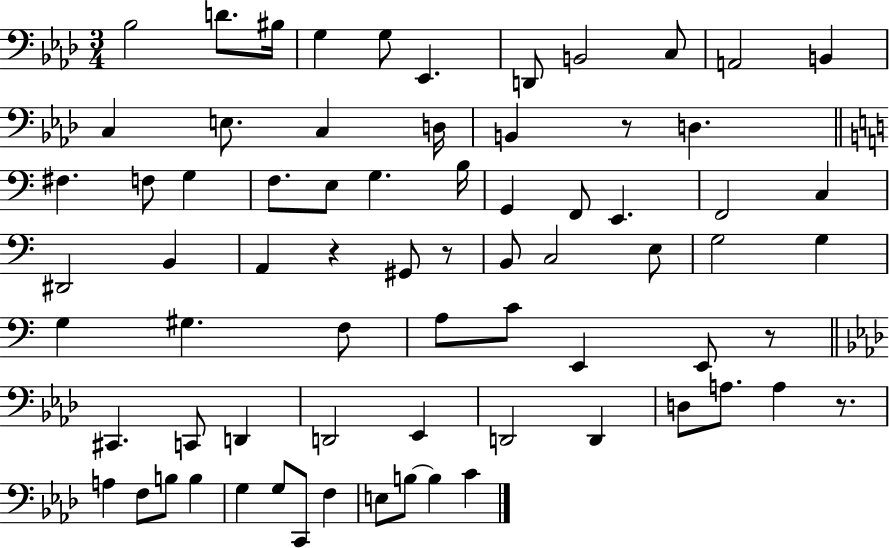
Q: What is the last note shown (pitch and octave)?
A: C4